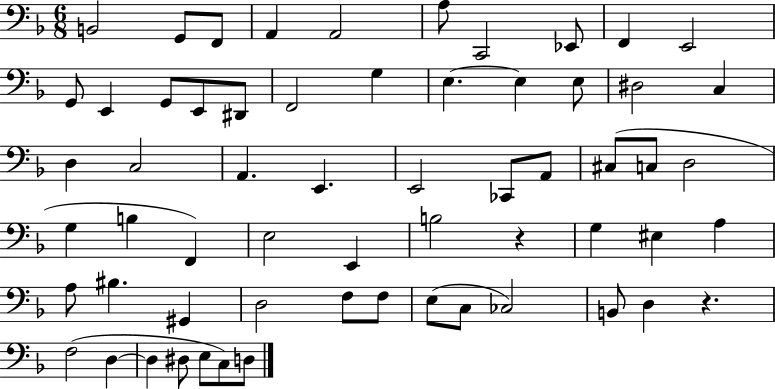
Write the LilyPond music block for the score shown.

{
  \clef bass
  \numericTimeSignature
  \time 6/8
  \key f \major
  b,2 g,8 f,8 | a,4 a,2 | a8 c,2 ees,8 | f,4 e,2 | \break g,8 e,4 g,8 e,8 dis,8 | f,2 g4 | e4.~ e4 e8 | dis2 c4 | \break d4 c2 | a,4. e,4. | e,2 ces,8 a,8 | cis8( c8 d2 | \break g4 b4 f,4) | e2 e,4 | b2 r4 | g4 eis4 a4 | \break a8 bis4. gis,4 | d2 f8 f8 | e8( c8 ces2) | b,8 d4 r4. | \break f2( d4~ | d4 dis8 e8 c8) d8 | \bar "|."
}